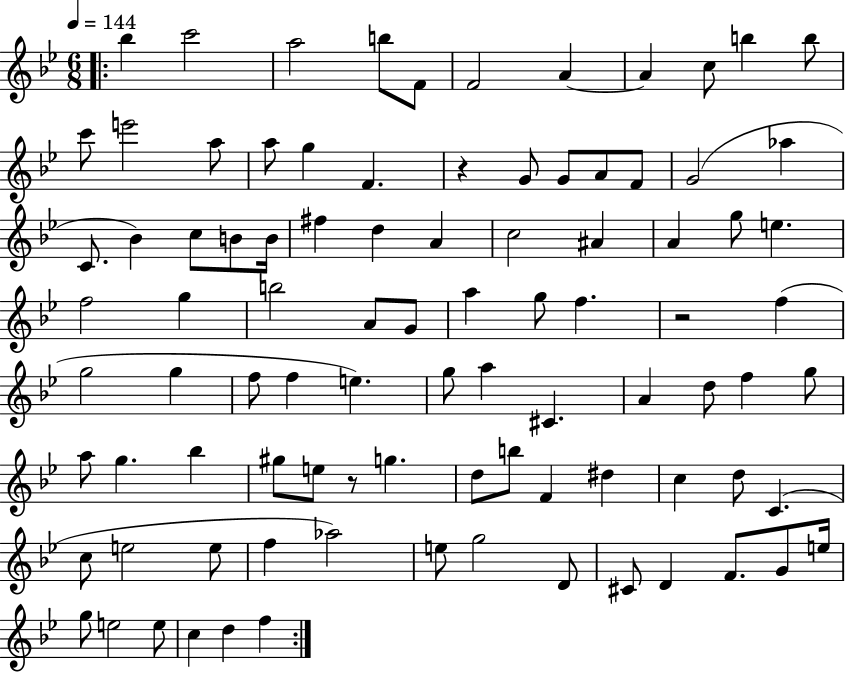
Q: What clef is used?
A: treble